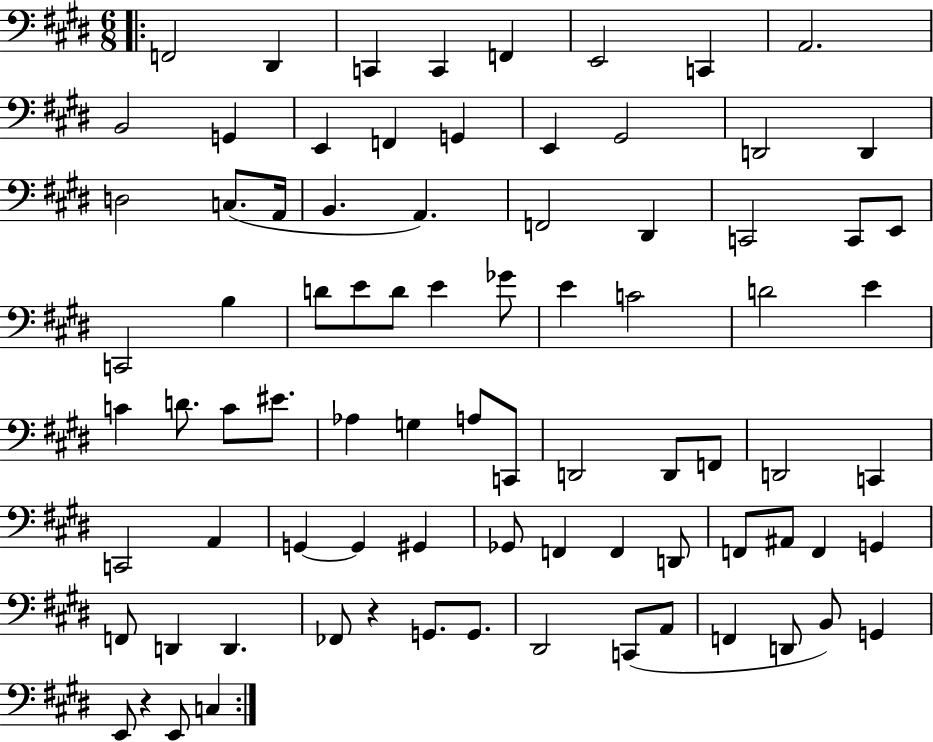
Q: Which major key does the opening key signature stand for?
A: E major